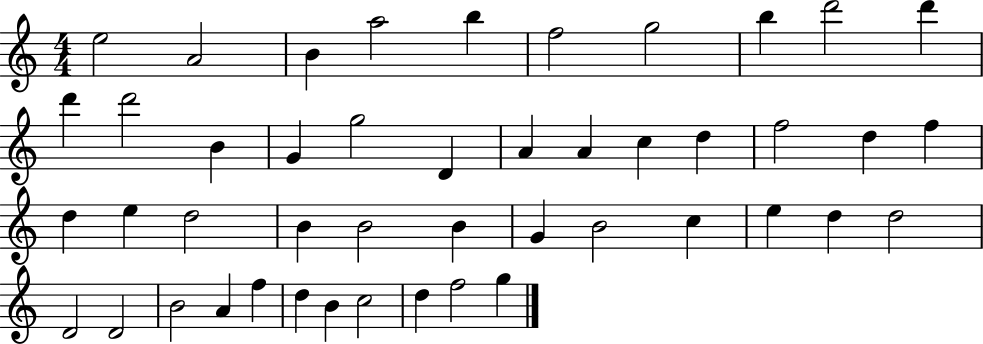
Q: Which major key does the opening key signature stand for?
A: C major